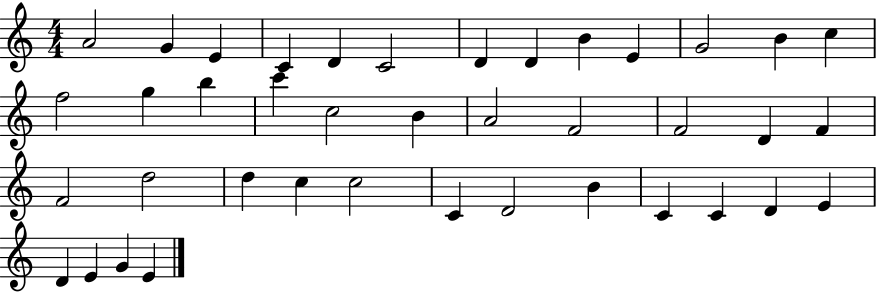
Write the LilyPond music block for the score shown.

{
  \clef treble
  \numericTimeSignature
  \time 4/4
  \key c \major
  a'2 g'4 e'4 | c'4 d'4 c'2 | d'4 d'4 b'4 e'4 | g'2 b'4 c''4 | \break f''2 g''4 b''4 | c'''4 c''2 b'4 | a'2 f'2 | f'2 d'4 f'4 | \break f'2 d''2 | d''4 c''4 c''2 | c'4 d'2 b'4 | c'4 c'4 d'4 e'4 | \break d'4 e'4 g'4 e'4 | \bar "|."
}